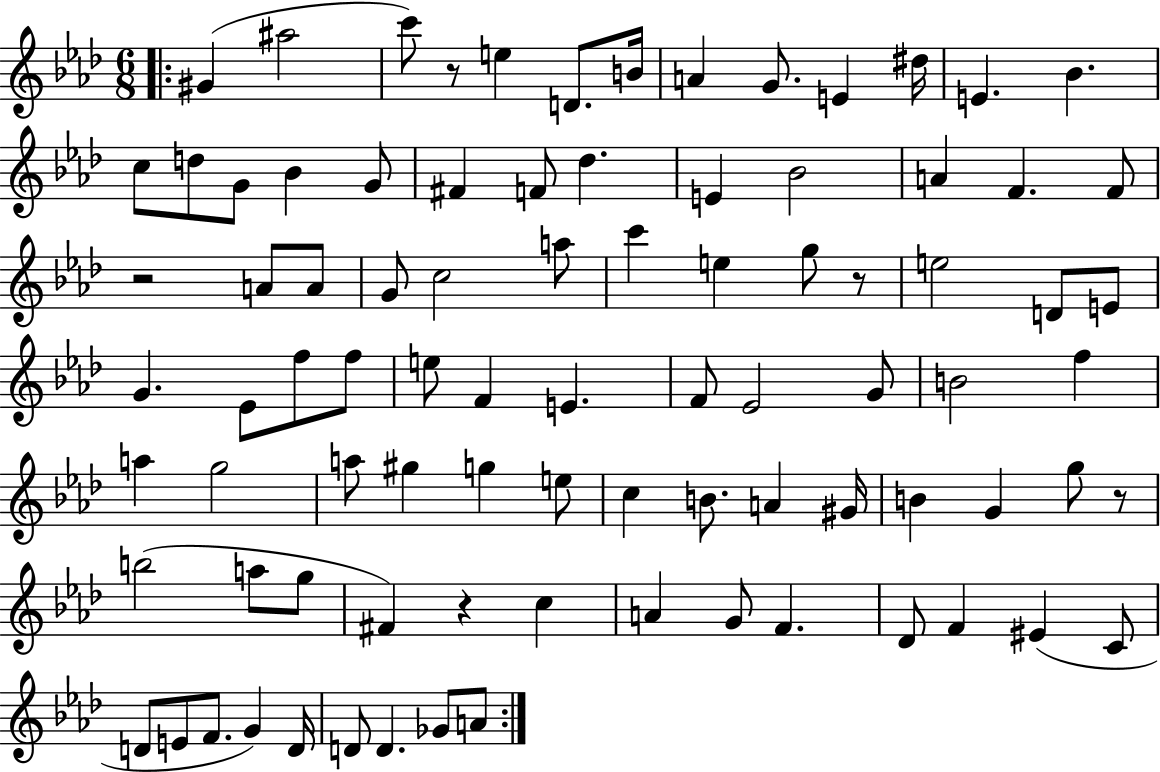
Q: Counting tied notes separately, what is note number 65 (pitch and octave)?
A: F#4